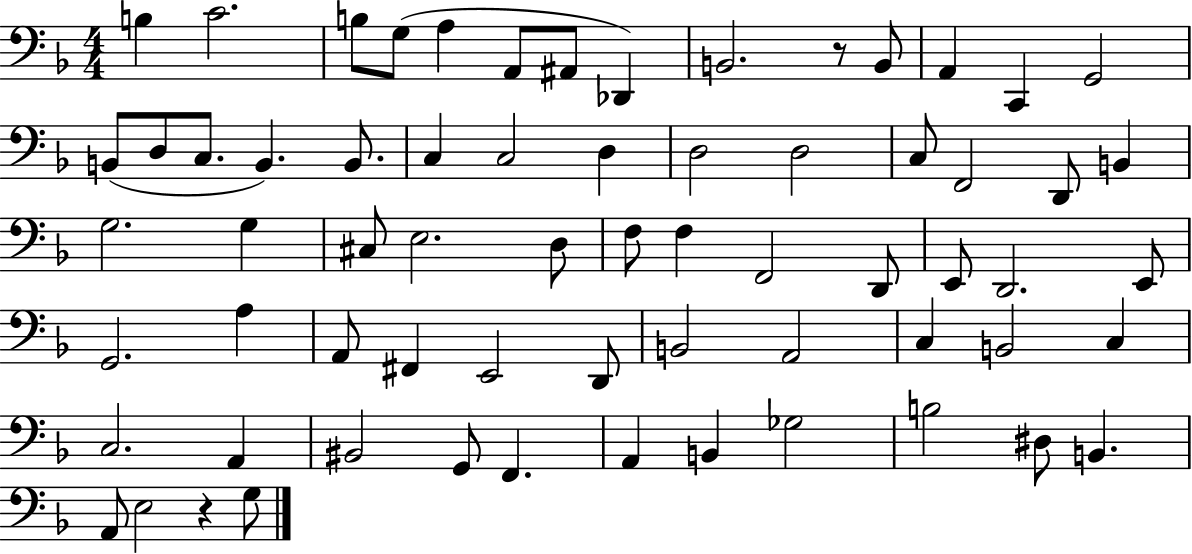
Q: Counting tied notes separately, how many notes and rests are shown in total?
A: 66